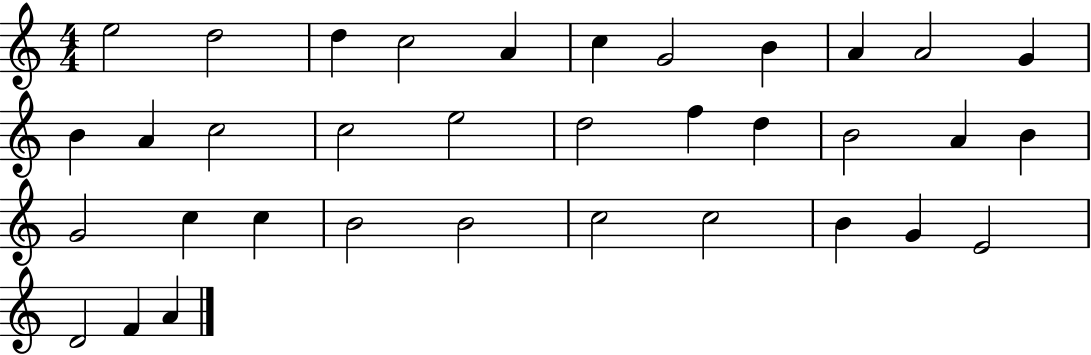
E5/h D5/h D5/q C5/h A4/q C5/q G4/h B4/q A4/q A4/h G4/q B4/q A4/q C5/h C5/h E5/h D5/h F5/q D5/q B4/h A4/q B4/q G4/h C5/q C5/q B4/h B4/h C5/h C5/h B4/q G4/q E4/h D4/h F4/q A4/q